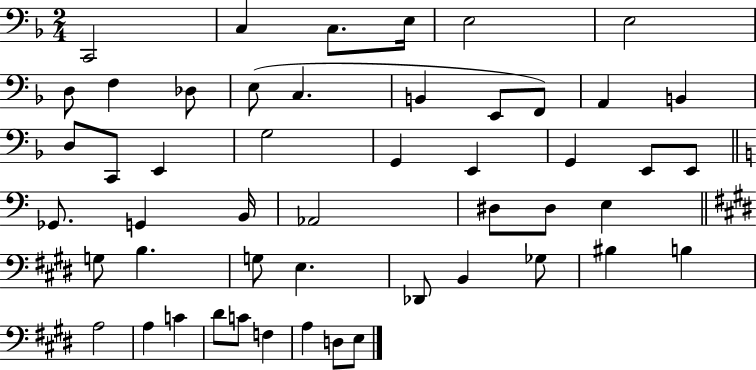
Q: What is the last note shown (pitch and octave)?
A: E3